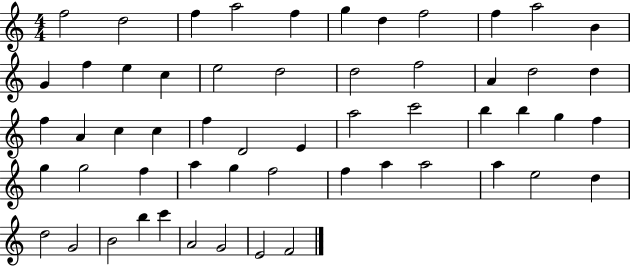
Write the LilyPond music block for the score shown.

{
  \clef treble
  \numericTimeSignature
  \time 4/4
  \key c \major
  f''2 d''2 | f''4 a''2 f''4 | g''4 d''4 f''2 | f''4 a''2 b'4 | \break g'4 f''4 e''4 c''4 | e''2 d''2 | d''2 f''2 | a'4 d''2 d''4 | \break f''4 a'4 c''4 c''4 | f''4 d'2 e'4 | a''2 c'''2 | b''4 b''4 g''4 f''4 | \break g''4 g''2 f''4 | a''4 g''4 f''2 | f''4 a''4 a''2 | a''4 e''2 d''4 | \break d''2 g'2 | b'2 b''4 c'''4 | a'2 g'2 | e'2 f'2 | \break \bar "|."
}